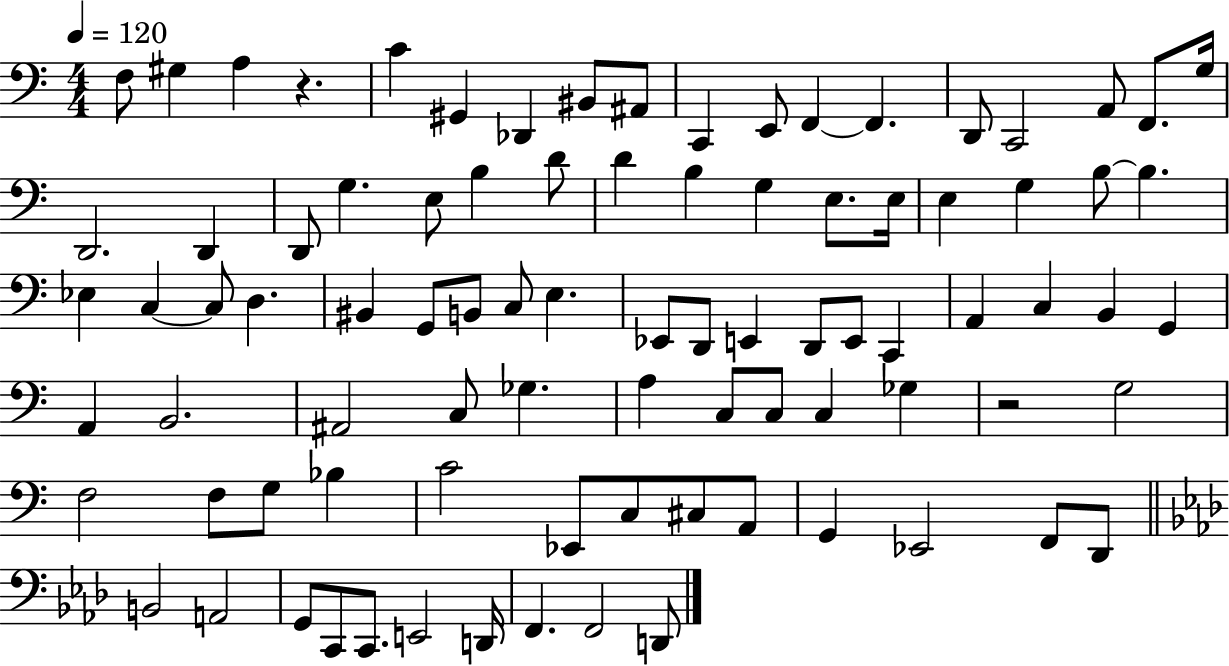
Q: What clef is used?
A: bass